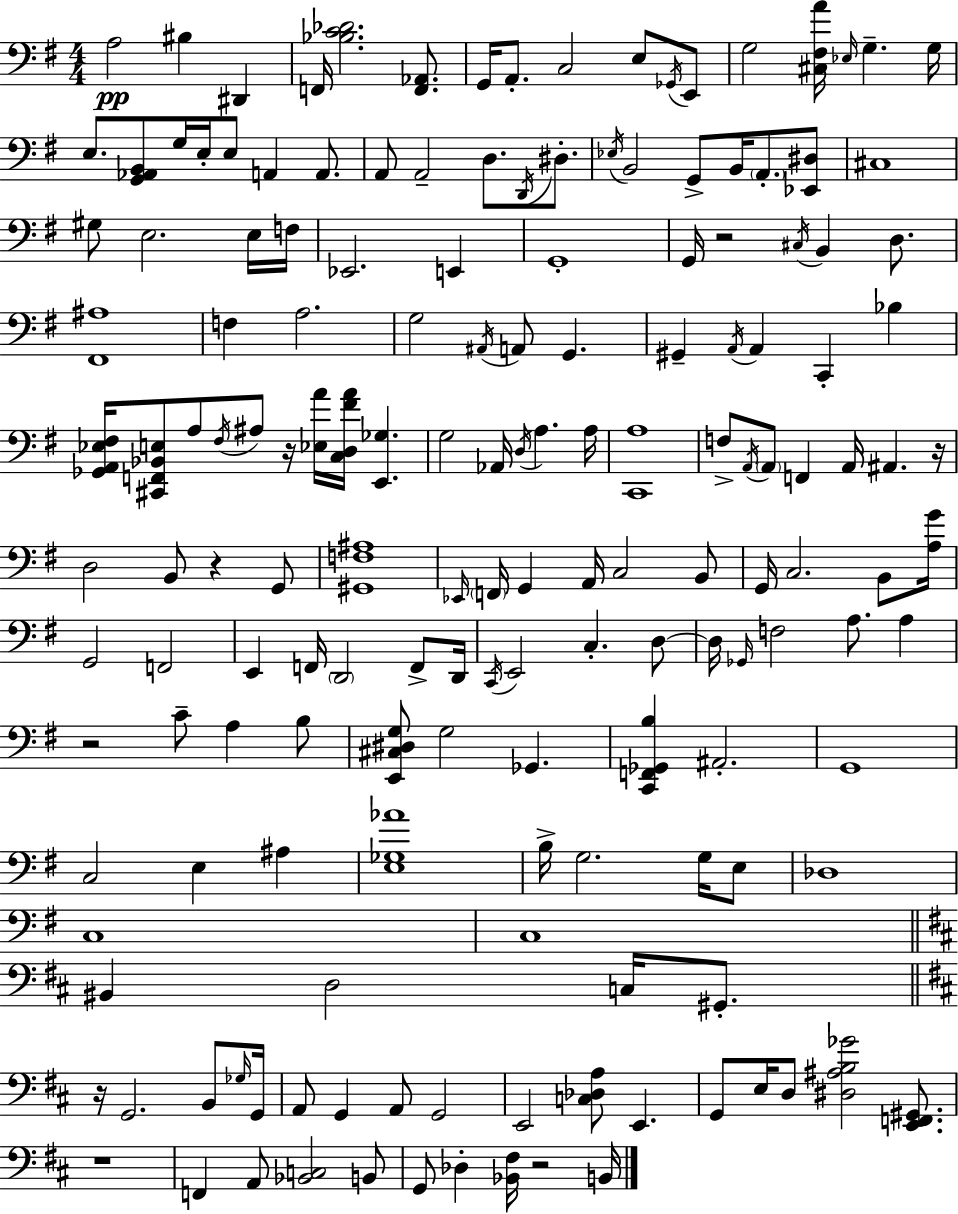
{
  \clef bass
  \numericTimeSignature
  \time 4/4
  \key e \minor
  a2\pp bis4 dis,4 | f,16 <bes c' des'>2. <f, aes,>8. | g,16 a,8.-. c2 e8 \acciaccatura { ges,16 } e,8 | g2 <cis fis a'>16 \grace { ees16 } g4.-- g16 | \break e8. <g, aes, b,>8 g16 e16-. e8 a,4 a,8. | a,8 a,2-- d8. \acciaccatura { d,16 } dis8.-. | \acciaccatura { ees16 } b,2 g,8-> b,16 \parenthesize a,8.-. <ees, dis>8 | cis1 | \break gis8 e2. e16 f16 | ees,2. e,4 | g,1-. | g,16 r2 \acciaccatura { cis16 } b,4 d8. | \break <fis, ais>1 | f4 a2. | g2 \acciaccatura { ais,16 } a,8 g,4. | gis,4-- \acciaccatura { a,16 } a,4 c,4-. bes4 | \break <ges, a, ees fis>16 <cis, f, bes, e>8 a8 \acciaccatura { fis16 } ais8 r16 <ees a'>16 <c d fis' a'>16 <e, ges>4. | g2 aes,16 \acciaccatura { d16 } a4. a16 | <c, a>1 | f8-> \acciaccatura { a,16 } \parenthesize a,8 f,4 a,16 ais,4. r16 | \break d2 b,8 r4 g,8 | <gis, f ais>1 | \grace { ees,16 } \parenthesize f,16 g,4 a,16 c2 b,8 | g,16 c2. b,8 <a g'>16 | \break g,2 f,2 | e,4 f,16 \parenthesize d,2 f,8-> d,16 | \acciaccatura { c,16 } e,2 c4.-. d8~ | d16 \grace { ges,16 } f2 a8. a4 | \break r2 c'8-- a4 b8 | <e, cis dis g>8 g2 ges,4. | <c, f, ges, b>4 ais,2.-. | g,1 | \break c2 e4 ais4 | <e ges aes'>1 | b16-> g2. g16 e8 | des1 | \break c1 | c1 | \bar "||" \break \key d \major bis,4 d2 c16 gis,8.-. | \bar "||" \break \key d \major r16 g,2. b,8 \grace { ges16 } g,16 | a,8 g,4 a,8 g,2 | e,2 <c des a>8 e,4. | g,8 e16 d8 <dis ais b ges'>2 <e, f, gis,>8. | \break r1 | f,4 a,8 <bes, c>2 b,8 | g,8 des4-. <bes, fis>16 r2 b,16 | \bar "|."
}